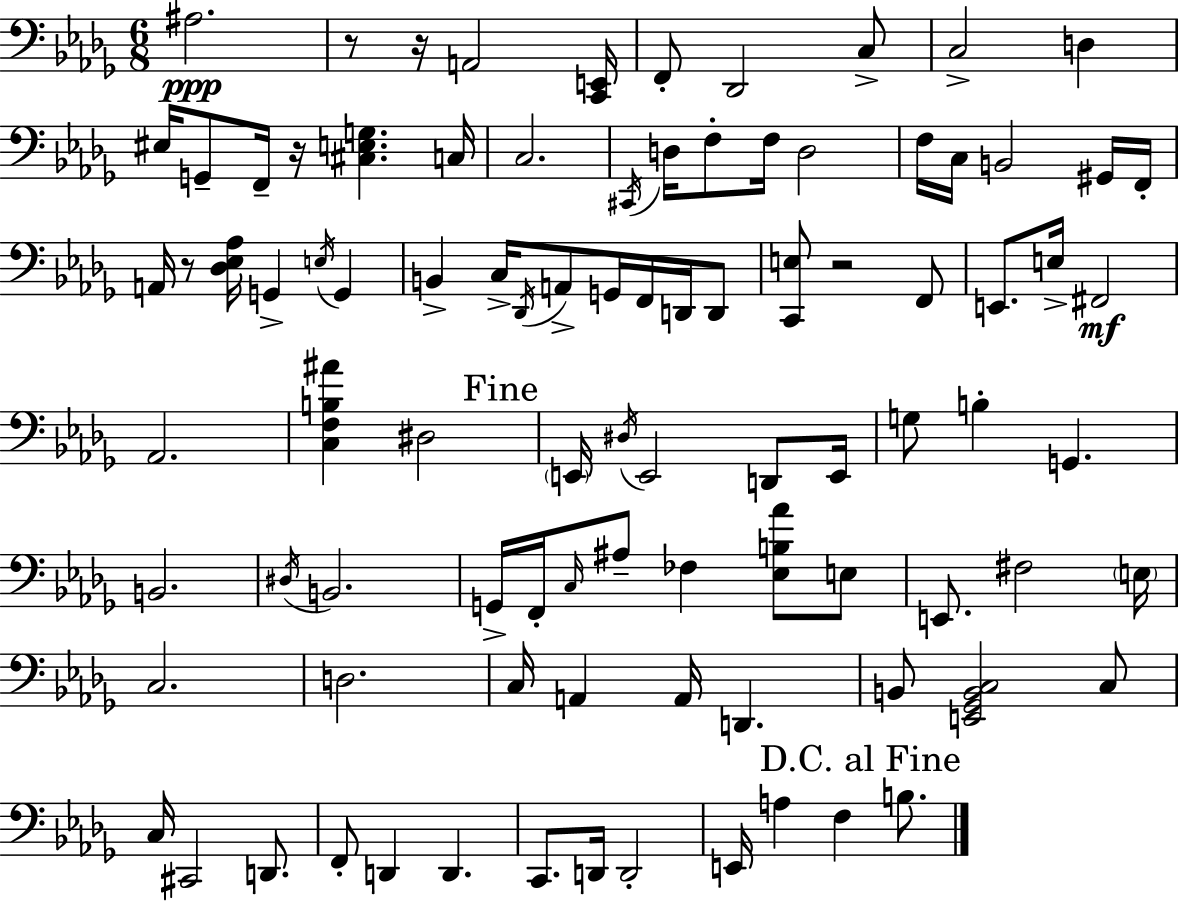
{
  \clef bass
  \numericTimeSignature
  \time 6/8
  \key bes \minor
  ais2.\ppp | r8 r16 a,2 <c, e,>16 | f,8-. des,2 c8-> | c2-> d4 | \break eis16 g,8-- f,16-- r16 <cis e g>4. c16 | c2. | \acciaccatura { cis,16 } d16 f8-. f16 d2 | f16 c16 b,2 gis,16 f,16-. | \break a,16 r8 <des ees aes>16 g,4-> \acciaccatura { e16 } g,4 | b,4-> c16-> \acciaccatura { des,16 } a,8-> g,16 f,16 d,16 d,8 | <c, e>8 r2 f,8 | e,8. e16-> fis,2\mf | \break aes,2. | <c f b ais'>4 dis2 | \once \override Score.RehearsalMark.break-visibility = #begin-of-line-invisible \once \override Score.RehearsalMark.self-alignment-X = #RIGHT \mark "Fine" \parenthesize e,16 \acciaccatura { dis16 } e,2 d,8 e,16 | g8 b4-. g,4. | \break b,2. | \acciaccatura { dis16 } b,2. | g,16-> f,16-. \grace { c16 } ais8-- fes4 <ees b aes'>8 e8 | e,8. fis2 \parenthesize e16 | \break c2. | d2. | c16 a,4 a,16 d,4. | b,8 <e, ges, b, c>2 c8 | \break c16 cis,2 d,8. | f,8-. d,4 d,4. | c,8. d,16 d,2-. | e,16 a4 f4 b8. | \break \once \override Score.RehearsalMark.break-visibility = #begin-of-line-invisible \once \override Score.RehearsalMark.self-alignment-X = #RIGHT \mark "D.C. al Fine" \bar "|."
}